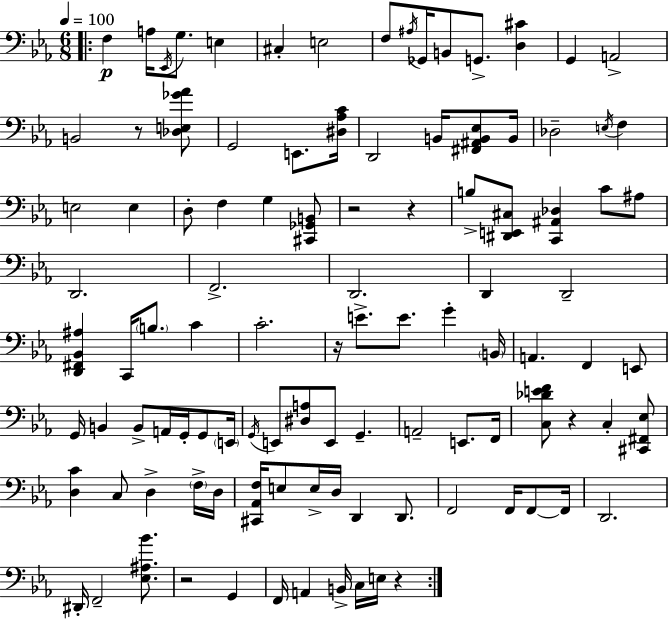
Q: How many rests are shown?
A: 7